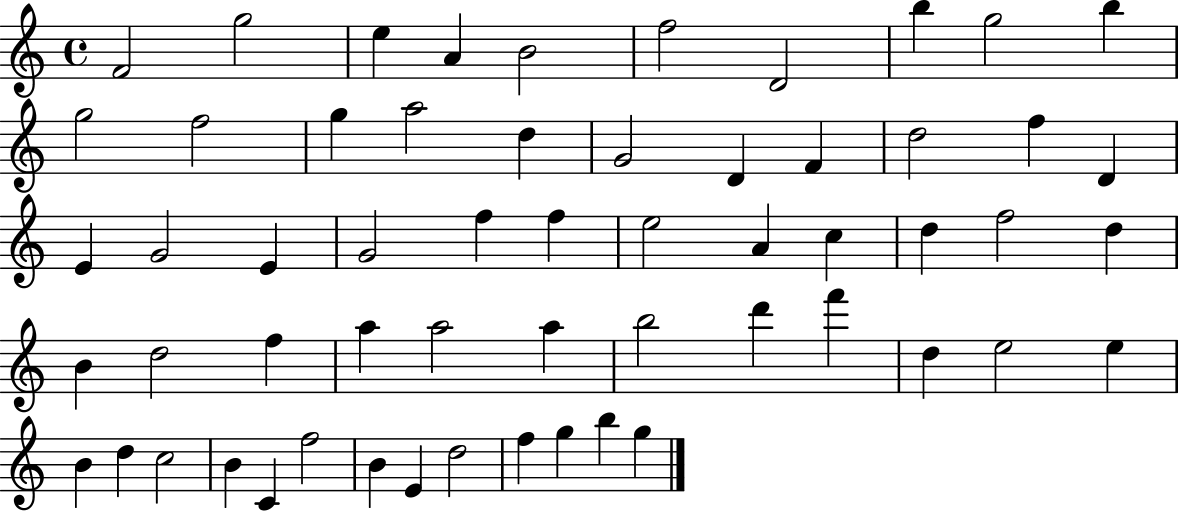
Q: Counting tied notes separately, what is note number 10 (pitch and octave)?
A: B5